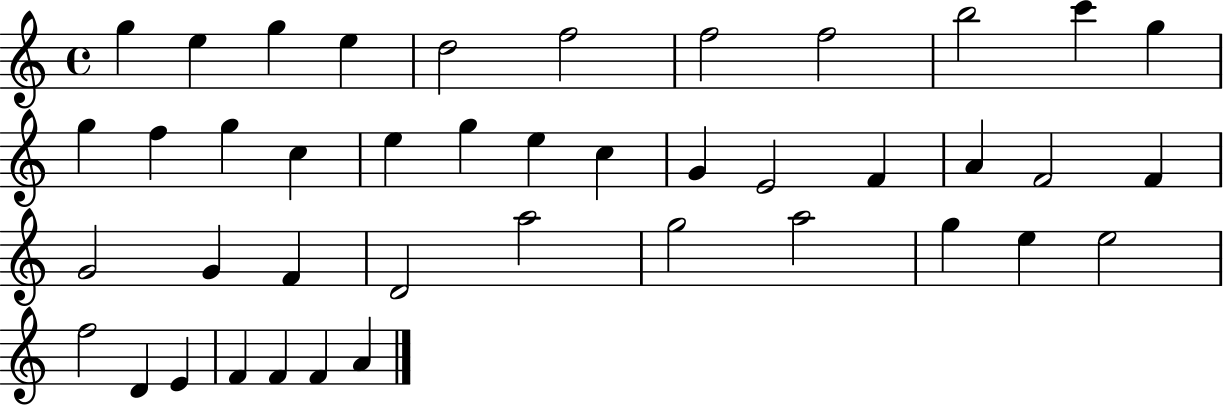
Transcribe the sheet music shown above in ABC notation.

X:1
T:
M:C
L:1/8
K:C
g2 e2 g2 e2 | d4 f4 | f4 f4 | b4 c'2 g2 |
g2 f2 g2 c2 | e2 g2 e2 c2 | G2 E4 F2 | A2 F4 F2 |
G4 G2 F2 | D4 a4 | g4 a4 | g2 e2 e4 |
f4 D2 E2 | F2 F2 F2 A2 |]